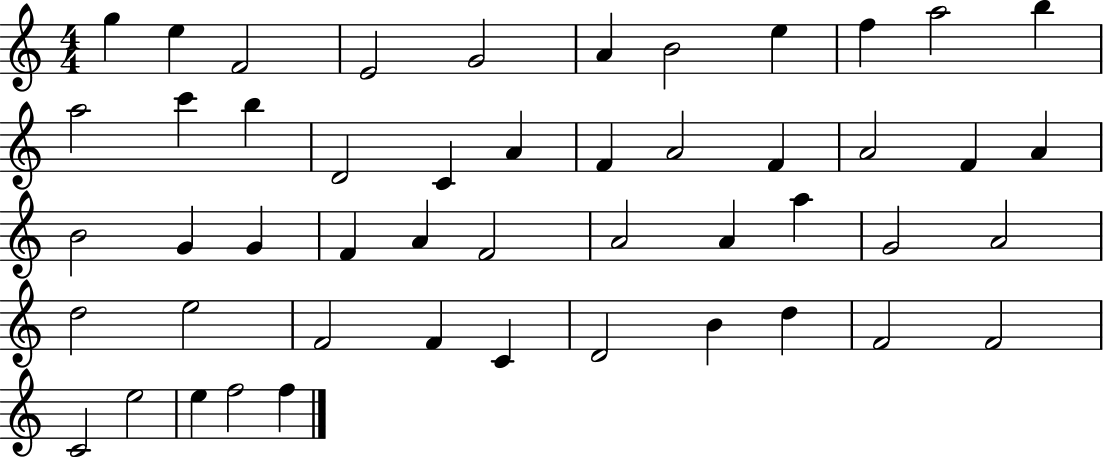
G5/q E5/q F4/h E4/h G4/h A4/q B4/h E5/q F5/q A5/h B5/q A5/h C6/q B5/q D4/h C4/q A4/q F4/q A4/h F4/q A4/h F4/q A4/q B4/h G4/q G4/q F4/q A4/q F4/h A4/h A4/q A5/q G4/h A4/h D5/h E5/h F4/h F4/q C4/q D4/h B4/q D5/q F4/h F4/h C4/h E5/h E5/q F5/h F5/q